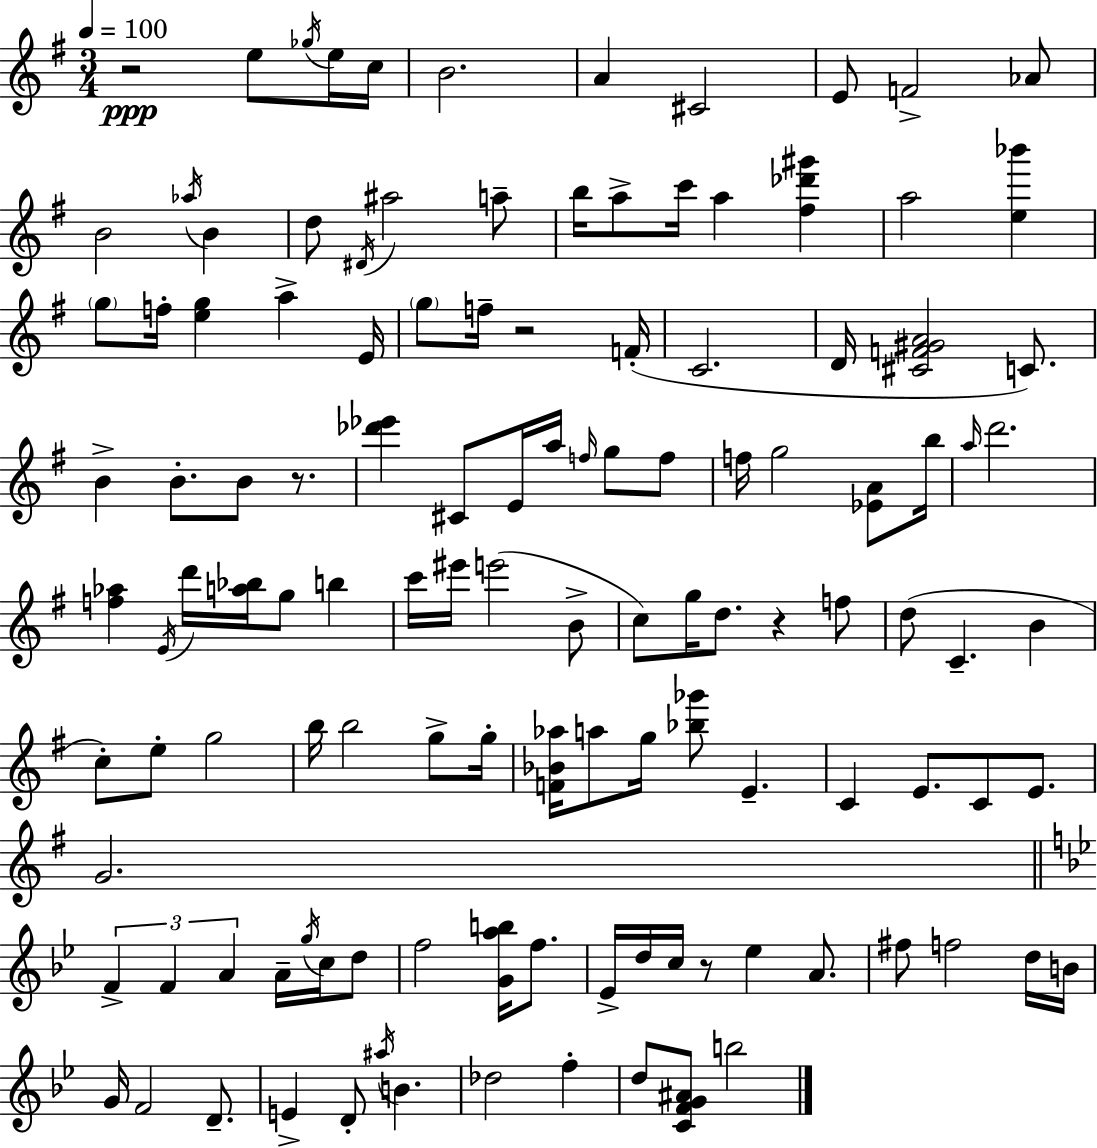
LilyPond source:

{
  \clef treble
  \numericTimeSignature
  \time 3/4
  \key g \major
  \tempo 4 = 100
  r2\ppp e''8 \acciaccatura { ges''16 } e''16 c''16 | b'2. | a'4 cis'2 | e'8 f'2-> aes'8 | \break b'2 \acciaccatura { aes''16 } b'4 | d''8 \acciaccatura { dis'16 } ais''2 a''8-- | b''16 a''8-> c'''16 a''4 <fis'' des''' gis'''>4 | a''2 <e'' bes'''>4 | \break \parenthesize g''8 f''16-. <e'' g''>4 a''4-> e'16 | \parenthesize g''8 f''16-- r2 f'16-.( | c'2. | d'16 <cis' f' gis' a'>2 c'8.) | \break b'4-> b'8.-. b'8 r8. | <des''' ees'''>4 cis'8 e'16 a''16 \grace { f''16 } g''8 f''8 | f''16 g''2 <ees' a'>8 b''16 | \grace { a''16 } d'''2. | \break <f'' aes''>4 \acciaccatura { e'16 } d'''16 <a'' bes''>16 g''8 b''4 | c'''16 eis'''16 e'''2( b'8-> | c''8) g''16 d''8. r4 f''8 | d''8( c'4.-- b'4 | \break c''8-.) e''8-. g''2 | b''16 b''2 g''8-> g''16-. | <f' bes' aes''>16 a''8 g''16 <bes'' ges'''>8 e'4.-- | c'4 e'8. c'8 e'8. | \break g'2. | \bar "||" \break \key bes \major \tuplet 3/2 { f'4-> f'4 a'4 } a'16-- \acciaccatura { g''16 } c''16 d''8 | f''2 <g' a'' b''>16 f''8. | ees'16-> d''16 c''16 r8 ees''4 a'8. | fis''8 f''2 d''16 b'16 | \break g'16 f'2 d'8.-- | e'4-> d'8-. \acciaccatura { ais''16 } b'4. | des''2 f''4-. | d''8 <c' f' g' ais'>8 b''2 | \break \bar "|."
}